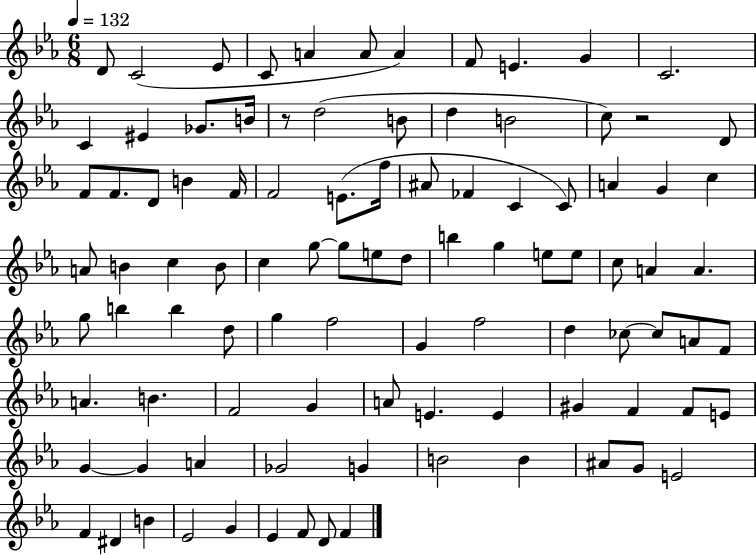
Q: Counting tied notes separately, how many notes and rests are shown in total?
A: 97